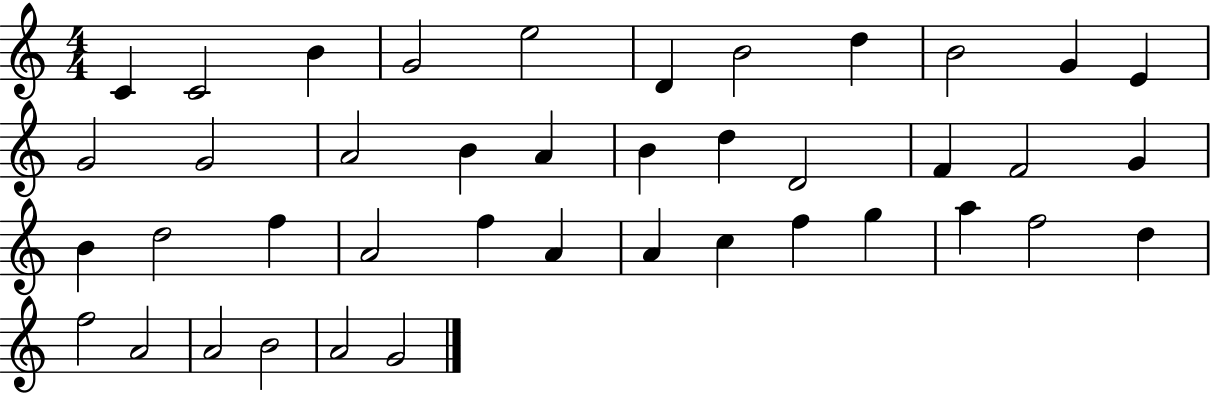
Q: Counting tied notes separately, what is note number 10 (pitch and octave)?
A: G4